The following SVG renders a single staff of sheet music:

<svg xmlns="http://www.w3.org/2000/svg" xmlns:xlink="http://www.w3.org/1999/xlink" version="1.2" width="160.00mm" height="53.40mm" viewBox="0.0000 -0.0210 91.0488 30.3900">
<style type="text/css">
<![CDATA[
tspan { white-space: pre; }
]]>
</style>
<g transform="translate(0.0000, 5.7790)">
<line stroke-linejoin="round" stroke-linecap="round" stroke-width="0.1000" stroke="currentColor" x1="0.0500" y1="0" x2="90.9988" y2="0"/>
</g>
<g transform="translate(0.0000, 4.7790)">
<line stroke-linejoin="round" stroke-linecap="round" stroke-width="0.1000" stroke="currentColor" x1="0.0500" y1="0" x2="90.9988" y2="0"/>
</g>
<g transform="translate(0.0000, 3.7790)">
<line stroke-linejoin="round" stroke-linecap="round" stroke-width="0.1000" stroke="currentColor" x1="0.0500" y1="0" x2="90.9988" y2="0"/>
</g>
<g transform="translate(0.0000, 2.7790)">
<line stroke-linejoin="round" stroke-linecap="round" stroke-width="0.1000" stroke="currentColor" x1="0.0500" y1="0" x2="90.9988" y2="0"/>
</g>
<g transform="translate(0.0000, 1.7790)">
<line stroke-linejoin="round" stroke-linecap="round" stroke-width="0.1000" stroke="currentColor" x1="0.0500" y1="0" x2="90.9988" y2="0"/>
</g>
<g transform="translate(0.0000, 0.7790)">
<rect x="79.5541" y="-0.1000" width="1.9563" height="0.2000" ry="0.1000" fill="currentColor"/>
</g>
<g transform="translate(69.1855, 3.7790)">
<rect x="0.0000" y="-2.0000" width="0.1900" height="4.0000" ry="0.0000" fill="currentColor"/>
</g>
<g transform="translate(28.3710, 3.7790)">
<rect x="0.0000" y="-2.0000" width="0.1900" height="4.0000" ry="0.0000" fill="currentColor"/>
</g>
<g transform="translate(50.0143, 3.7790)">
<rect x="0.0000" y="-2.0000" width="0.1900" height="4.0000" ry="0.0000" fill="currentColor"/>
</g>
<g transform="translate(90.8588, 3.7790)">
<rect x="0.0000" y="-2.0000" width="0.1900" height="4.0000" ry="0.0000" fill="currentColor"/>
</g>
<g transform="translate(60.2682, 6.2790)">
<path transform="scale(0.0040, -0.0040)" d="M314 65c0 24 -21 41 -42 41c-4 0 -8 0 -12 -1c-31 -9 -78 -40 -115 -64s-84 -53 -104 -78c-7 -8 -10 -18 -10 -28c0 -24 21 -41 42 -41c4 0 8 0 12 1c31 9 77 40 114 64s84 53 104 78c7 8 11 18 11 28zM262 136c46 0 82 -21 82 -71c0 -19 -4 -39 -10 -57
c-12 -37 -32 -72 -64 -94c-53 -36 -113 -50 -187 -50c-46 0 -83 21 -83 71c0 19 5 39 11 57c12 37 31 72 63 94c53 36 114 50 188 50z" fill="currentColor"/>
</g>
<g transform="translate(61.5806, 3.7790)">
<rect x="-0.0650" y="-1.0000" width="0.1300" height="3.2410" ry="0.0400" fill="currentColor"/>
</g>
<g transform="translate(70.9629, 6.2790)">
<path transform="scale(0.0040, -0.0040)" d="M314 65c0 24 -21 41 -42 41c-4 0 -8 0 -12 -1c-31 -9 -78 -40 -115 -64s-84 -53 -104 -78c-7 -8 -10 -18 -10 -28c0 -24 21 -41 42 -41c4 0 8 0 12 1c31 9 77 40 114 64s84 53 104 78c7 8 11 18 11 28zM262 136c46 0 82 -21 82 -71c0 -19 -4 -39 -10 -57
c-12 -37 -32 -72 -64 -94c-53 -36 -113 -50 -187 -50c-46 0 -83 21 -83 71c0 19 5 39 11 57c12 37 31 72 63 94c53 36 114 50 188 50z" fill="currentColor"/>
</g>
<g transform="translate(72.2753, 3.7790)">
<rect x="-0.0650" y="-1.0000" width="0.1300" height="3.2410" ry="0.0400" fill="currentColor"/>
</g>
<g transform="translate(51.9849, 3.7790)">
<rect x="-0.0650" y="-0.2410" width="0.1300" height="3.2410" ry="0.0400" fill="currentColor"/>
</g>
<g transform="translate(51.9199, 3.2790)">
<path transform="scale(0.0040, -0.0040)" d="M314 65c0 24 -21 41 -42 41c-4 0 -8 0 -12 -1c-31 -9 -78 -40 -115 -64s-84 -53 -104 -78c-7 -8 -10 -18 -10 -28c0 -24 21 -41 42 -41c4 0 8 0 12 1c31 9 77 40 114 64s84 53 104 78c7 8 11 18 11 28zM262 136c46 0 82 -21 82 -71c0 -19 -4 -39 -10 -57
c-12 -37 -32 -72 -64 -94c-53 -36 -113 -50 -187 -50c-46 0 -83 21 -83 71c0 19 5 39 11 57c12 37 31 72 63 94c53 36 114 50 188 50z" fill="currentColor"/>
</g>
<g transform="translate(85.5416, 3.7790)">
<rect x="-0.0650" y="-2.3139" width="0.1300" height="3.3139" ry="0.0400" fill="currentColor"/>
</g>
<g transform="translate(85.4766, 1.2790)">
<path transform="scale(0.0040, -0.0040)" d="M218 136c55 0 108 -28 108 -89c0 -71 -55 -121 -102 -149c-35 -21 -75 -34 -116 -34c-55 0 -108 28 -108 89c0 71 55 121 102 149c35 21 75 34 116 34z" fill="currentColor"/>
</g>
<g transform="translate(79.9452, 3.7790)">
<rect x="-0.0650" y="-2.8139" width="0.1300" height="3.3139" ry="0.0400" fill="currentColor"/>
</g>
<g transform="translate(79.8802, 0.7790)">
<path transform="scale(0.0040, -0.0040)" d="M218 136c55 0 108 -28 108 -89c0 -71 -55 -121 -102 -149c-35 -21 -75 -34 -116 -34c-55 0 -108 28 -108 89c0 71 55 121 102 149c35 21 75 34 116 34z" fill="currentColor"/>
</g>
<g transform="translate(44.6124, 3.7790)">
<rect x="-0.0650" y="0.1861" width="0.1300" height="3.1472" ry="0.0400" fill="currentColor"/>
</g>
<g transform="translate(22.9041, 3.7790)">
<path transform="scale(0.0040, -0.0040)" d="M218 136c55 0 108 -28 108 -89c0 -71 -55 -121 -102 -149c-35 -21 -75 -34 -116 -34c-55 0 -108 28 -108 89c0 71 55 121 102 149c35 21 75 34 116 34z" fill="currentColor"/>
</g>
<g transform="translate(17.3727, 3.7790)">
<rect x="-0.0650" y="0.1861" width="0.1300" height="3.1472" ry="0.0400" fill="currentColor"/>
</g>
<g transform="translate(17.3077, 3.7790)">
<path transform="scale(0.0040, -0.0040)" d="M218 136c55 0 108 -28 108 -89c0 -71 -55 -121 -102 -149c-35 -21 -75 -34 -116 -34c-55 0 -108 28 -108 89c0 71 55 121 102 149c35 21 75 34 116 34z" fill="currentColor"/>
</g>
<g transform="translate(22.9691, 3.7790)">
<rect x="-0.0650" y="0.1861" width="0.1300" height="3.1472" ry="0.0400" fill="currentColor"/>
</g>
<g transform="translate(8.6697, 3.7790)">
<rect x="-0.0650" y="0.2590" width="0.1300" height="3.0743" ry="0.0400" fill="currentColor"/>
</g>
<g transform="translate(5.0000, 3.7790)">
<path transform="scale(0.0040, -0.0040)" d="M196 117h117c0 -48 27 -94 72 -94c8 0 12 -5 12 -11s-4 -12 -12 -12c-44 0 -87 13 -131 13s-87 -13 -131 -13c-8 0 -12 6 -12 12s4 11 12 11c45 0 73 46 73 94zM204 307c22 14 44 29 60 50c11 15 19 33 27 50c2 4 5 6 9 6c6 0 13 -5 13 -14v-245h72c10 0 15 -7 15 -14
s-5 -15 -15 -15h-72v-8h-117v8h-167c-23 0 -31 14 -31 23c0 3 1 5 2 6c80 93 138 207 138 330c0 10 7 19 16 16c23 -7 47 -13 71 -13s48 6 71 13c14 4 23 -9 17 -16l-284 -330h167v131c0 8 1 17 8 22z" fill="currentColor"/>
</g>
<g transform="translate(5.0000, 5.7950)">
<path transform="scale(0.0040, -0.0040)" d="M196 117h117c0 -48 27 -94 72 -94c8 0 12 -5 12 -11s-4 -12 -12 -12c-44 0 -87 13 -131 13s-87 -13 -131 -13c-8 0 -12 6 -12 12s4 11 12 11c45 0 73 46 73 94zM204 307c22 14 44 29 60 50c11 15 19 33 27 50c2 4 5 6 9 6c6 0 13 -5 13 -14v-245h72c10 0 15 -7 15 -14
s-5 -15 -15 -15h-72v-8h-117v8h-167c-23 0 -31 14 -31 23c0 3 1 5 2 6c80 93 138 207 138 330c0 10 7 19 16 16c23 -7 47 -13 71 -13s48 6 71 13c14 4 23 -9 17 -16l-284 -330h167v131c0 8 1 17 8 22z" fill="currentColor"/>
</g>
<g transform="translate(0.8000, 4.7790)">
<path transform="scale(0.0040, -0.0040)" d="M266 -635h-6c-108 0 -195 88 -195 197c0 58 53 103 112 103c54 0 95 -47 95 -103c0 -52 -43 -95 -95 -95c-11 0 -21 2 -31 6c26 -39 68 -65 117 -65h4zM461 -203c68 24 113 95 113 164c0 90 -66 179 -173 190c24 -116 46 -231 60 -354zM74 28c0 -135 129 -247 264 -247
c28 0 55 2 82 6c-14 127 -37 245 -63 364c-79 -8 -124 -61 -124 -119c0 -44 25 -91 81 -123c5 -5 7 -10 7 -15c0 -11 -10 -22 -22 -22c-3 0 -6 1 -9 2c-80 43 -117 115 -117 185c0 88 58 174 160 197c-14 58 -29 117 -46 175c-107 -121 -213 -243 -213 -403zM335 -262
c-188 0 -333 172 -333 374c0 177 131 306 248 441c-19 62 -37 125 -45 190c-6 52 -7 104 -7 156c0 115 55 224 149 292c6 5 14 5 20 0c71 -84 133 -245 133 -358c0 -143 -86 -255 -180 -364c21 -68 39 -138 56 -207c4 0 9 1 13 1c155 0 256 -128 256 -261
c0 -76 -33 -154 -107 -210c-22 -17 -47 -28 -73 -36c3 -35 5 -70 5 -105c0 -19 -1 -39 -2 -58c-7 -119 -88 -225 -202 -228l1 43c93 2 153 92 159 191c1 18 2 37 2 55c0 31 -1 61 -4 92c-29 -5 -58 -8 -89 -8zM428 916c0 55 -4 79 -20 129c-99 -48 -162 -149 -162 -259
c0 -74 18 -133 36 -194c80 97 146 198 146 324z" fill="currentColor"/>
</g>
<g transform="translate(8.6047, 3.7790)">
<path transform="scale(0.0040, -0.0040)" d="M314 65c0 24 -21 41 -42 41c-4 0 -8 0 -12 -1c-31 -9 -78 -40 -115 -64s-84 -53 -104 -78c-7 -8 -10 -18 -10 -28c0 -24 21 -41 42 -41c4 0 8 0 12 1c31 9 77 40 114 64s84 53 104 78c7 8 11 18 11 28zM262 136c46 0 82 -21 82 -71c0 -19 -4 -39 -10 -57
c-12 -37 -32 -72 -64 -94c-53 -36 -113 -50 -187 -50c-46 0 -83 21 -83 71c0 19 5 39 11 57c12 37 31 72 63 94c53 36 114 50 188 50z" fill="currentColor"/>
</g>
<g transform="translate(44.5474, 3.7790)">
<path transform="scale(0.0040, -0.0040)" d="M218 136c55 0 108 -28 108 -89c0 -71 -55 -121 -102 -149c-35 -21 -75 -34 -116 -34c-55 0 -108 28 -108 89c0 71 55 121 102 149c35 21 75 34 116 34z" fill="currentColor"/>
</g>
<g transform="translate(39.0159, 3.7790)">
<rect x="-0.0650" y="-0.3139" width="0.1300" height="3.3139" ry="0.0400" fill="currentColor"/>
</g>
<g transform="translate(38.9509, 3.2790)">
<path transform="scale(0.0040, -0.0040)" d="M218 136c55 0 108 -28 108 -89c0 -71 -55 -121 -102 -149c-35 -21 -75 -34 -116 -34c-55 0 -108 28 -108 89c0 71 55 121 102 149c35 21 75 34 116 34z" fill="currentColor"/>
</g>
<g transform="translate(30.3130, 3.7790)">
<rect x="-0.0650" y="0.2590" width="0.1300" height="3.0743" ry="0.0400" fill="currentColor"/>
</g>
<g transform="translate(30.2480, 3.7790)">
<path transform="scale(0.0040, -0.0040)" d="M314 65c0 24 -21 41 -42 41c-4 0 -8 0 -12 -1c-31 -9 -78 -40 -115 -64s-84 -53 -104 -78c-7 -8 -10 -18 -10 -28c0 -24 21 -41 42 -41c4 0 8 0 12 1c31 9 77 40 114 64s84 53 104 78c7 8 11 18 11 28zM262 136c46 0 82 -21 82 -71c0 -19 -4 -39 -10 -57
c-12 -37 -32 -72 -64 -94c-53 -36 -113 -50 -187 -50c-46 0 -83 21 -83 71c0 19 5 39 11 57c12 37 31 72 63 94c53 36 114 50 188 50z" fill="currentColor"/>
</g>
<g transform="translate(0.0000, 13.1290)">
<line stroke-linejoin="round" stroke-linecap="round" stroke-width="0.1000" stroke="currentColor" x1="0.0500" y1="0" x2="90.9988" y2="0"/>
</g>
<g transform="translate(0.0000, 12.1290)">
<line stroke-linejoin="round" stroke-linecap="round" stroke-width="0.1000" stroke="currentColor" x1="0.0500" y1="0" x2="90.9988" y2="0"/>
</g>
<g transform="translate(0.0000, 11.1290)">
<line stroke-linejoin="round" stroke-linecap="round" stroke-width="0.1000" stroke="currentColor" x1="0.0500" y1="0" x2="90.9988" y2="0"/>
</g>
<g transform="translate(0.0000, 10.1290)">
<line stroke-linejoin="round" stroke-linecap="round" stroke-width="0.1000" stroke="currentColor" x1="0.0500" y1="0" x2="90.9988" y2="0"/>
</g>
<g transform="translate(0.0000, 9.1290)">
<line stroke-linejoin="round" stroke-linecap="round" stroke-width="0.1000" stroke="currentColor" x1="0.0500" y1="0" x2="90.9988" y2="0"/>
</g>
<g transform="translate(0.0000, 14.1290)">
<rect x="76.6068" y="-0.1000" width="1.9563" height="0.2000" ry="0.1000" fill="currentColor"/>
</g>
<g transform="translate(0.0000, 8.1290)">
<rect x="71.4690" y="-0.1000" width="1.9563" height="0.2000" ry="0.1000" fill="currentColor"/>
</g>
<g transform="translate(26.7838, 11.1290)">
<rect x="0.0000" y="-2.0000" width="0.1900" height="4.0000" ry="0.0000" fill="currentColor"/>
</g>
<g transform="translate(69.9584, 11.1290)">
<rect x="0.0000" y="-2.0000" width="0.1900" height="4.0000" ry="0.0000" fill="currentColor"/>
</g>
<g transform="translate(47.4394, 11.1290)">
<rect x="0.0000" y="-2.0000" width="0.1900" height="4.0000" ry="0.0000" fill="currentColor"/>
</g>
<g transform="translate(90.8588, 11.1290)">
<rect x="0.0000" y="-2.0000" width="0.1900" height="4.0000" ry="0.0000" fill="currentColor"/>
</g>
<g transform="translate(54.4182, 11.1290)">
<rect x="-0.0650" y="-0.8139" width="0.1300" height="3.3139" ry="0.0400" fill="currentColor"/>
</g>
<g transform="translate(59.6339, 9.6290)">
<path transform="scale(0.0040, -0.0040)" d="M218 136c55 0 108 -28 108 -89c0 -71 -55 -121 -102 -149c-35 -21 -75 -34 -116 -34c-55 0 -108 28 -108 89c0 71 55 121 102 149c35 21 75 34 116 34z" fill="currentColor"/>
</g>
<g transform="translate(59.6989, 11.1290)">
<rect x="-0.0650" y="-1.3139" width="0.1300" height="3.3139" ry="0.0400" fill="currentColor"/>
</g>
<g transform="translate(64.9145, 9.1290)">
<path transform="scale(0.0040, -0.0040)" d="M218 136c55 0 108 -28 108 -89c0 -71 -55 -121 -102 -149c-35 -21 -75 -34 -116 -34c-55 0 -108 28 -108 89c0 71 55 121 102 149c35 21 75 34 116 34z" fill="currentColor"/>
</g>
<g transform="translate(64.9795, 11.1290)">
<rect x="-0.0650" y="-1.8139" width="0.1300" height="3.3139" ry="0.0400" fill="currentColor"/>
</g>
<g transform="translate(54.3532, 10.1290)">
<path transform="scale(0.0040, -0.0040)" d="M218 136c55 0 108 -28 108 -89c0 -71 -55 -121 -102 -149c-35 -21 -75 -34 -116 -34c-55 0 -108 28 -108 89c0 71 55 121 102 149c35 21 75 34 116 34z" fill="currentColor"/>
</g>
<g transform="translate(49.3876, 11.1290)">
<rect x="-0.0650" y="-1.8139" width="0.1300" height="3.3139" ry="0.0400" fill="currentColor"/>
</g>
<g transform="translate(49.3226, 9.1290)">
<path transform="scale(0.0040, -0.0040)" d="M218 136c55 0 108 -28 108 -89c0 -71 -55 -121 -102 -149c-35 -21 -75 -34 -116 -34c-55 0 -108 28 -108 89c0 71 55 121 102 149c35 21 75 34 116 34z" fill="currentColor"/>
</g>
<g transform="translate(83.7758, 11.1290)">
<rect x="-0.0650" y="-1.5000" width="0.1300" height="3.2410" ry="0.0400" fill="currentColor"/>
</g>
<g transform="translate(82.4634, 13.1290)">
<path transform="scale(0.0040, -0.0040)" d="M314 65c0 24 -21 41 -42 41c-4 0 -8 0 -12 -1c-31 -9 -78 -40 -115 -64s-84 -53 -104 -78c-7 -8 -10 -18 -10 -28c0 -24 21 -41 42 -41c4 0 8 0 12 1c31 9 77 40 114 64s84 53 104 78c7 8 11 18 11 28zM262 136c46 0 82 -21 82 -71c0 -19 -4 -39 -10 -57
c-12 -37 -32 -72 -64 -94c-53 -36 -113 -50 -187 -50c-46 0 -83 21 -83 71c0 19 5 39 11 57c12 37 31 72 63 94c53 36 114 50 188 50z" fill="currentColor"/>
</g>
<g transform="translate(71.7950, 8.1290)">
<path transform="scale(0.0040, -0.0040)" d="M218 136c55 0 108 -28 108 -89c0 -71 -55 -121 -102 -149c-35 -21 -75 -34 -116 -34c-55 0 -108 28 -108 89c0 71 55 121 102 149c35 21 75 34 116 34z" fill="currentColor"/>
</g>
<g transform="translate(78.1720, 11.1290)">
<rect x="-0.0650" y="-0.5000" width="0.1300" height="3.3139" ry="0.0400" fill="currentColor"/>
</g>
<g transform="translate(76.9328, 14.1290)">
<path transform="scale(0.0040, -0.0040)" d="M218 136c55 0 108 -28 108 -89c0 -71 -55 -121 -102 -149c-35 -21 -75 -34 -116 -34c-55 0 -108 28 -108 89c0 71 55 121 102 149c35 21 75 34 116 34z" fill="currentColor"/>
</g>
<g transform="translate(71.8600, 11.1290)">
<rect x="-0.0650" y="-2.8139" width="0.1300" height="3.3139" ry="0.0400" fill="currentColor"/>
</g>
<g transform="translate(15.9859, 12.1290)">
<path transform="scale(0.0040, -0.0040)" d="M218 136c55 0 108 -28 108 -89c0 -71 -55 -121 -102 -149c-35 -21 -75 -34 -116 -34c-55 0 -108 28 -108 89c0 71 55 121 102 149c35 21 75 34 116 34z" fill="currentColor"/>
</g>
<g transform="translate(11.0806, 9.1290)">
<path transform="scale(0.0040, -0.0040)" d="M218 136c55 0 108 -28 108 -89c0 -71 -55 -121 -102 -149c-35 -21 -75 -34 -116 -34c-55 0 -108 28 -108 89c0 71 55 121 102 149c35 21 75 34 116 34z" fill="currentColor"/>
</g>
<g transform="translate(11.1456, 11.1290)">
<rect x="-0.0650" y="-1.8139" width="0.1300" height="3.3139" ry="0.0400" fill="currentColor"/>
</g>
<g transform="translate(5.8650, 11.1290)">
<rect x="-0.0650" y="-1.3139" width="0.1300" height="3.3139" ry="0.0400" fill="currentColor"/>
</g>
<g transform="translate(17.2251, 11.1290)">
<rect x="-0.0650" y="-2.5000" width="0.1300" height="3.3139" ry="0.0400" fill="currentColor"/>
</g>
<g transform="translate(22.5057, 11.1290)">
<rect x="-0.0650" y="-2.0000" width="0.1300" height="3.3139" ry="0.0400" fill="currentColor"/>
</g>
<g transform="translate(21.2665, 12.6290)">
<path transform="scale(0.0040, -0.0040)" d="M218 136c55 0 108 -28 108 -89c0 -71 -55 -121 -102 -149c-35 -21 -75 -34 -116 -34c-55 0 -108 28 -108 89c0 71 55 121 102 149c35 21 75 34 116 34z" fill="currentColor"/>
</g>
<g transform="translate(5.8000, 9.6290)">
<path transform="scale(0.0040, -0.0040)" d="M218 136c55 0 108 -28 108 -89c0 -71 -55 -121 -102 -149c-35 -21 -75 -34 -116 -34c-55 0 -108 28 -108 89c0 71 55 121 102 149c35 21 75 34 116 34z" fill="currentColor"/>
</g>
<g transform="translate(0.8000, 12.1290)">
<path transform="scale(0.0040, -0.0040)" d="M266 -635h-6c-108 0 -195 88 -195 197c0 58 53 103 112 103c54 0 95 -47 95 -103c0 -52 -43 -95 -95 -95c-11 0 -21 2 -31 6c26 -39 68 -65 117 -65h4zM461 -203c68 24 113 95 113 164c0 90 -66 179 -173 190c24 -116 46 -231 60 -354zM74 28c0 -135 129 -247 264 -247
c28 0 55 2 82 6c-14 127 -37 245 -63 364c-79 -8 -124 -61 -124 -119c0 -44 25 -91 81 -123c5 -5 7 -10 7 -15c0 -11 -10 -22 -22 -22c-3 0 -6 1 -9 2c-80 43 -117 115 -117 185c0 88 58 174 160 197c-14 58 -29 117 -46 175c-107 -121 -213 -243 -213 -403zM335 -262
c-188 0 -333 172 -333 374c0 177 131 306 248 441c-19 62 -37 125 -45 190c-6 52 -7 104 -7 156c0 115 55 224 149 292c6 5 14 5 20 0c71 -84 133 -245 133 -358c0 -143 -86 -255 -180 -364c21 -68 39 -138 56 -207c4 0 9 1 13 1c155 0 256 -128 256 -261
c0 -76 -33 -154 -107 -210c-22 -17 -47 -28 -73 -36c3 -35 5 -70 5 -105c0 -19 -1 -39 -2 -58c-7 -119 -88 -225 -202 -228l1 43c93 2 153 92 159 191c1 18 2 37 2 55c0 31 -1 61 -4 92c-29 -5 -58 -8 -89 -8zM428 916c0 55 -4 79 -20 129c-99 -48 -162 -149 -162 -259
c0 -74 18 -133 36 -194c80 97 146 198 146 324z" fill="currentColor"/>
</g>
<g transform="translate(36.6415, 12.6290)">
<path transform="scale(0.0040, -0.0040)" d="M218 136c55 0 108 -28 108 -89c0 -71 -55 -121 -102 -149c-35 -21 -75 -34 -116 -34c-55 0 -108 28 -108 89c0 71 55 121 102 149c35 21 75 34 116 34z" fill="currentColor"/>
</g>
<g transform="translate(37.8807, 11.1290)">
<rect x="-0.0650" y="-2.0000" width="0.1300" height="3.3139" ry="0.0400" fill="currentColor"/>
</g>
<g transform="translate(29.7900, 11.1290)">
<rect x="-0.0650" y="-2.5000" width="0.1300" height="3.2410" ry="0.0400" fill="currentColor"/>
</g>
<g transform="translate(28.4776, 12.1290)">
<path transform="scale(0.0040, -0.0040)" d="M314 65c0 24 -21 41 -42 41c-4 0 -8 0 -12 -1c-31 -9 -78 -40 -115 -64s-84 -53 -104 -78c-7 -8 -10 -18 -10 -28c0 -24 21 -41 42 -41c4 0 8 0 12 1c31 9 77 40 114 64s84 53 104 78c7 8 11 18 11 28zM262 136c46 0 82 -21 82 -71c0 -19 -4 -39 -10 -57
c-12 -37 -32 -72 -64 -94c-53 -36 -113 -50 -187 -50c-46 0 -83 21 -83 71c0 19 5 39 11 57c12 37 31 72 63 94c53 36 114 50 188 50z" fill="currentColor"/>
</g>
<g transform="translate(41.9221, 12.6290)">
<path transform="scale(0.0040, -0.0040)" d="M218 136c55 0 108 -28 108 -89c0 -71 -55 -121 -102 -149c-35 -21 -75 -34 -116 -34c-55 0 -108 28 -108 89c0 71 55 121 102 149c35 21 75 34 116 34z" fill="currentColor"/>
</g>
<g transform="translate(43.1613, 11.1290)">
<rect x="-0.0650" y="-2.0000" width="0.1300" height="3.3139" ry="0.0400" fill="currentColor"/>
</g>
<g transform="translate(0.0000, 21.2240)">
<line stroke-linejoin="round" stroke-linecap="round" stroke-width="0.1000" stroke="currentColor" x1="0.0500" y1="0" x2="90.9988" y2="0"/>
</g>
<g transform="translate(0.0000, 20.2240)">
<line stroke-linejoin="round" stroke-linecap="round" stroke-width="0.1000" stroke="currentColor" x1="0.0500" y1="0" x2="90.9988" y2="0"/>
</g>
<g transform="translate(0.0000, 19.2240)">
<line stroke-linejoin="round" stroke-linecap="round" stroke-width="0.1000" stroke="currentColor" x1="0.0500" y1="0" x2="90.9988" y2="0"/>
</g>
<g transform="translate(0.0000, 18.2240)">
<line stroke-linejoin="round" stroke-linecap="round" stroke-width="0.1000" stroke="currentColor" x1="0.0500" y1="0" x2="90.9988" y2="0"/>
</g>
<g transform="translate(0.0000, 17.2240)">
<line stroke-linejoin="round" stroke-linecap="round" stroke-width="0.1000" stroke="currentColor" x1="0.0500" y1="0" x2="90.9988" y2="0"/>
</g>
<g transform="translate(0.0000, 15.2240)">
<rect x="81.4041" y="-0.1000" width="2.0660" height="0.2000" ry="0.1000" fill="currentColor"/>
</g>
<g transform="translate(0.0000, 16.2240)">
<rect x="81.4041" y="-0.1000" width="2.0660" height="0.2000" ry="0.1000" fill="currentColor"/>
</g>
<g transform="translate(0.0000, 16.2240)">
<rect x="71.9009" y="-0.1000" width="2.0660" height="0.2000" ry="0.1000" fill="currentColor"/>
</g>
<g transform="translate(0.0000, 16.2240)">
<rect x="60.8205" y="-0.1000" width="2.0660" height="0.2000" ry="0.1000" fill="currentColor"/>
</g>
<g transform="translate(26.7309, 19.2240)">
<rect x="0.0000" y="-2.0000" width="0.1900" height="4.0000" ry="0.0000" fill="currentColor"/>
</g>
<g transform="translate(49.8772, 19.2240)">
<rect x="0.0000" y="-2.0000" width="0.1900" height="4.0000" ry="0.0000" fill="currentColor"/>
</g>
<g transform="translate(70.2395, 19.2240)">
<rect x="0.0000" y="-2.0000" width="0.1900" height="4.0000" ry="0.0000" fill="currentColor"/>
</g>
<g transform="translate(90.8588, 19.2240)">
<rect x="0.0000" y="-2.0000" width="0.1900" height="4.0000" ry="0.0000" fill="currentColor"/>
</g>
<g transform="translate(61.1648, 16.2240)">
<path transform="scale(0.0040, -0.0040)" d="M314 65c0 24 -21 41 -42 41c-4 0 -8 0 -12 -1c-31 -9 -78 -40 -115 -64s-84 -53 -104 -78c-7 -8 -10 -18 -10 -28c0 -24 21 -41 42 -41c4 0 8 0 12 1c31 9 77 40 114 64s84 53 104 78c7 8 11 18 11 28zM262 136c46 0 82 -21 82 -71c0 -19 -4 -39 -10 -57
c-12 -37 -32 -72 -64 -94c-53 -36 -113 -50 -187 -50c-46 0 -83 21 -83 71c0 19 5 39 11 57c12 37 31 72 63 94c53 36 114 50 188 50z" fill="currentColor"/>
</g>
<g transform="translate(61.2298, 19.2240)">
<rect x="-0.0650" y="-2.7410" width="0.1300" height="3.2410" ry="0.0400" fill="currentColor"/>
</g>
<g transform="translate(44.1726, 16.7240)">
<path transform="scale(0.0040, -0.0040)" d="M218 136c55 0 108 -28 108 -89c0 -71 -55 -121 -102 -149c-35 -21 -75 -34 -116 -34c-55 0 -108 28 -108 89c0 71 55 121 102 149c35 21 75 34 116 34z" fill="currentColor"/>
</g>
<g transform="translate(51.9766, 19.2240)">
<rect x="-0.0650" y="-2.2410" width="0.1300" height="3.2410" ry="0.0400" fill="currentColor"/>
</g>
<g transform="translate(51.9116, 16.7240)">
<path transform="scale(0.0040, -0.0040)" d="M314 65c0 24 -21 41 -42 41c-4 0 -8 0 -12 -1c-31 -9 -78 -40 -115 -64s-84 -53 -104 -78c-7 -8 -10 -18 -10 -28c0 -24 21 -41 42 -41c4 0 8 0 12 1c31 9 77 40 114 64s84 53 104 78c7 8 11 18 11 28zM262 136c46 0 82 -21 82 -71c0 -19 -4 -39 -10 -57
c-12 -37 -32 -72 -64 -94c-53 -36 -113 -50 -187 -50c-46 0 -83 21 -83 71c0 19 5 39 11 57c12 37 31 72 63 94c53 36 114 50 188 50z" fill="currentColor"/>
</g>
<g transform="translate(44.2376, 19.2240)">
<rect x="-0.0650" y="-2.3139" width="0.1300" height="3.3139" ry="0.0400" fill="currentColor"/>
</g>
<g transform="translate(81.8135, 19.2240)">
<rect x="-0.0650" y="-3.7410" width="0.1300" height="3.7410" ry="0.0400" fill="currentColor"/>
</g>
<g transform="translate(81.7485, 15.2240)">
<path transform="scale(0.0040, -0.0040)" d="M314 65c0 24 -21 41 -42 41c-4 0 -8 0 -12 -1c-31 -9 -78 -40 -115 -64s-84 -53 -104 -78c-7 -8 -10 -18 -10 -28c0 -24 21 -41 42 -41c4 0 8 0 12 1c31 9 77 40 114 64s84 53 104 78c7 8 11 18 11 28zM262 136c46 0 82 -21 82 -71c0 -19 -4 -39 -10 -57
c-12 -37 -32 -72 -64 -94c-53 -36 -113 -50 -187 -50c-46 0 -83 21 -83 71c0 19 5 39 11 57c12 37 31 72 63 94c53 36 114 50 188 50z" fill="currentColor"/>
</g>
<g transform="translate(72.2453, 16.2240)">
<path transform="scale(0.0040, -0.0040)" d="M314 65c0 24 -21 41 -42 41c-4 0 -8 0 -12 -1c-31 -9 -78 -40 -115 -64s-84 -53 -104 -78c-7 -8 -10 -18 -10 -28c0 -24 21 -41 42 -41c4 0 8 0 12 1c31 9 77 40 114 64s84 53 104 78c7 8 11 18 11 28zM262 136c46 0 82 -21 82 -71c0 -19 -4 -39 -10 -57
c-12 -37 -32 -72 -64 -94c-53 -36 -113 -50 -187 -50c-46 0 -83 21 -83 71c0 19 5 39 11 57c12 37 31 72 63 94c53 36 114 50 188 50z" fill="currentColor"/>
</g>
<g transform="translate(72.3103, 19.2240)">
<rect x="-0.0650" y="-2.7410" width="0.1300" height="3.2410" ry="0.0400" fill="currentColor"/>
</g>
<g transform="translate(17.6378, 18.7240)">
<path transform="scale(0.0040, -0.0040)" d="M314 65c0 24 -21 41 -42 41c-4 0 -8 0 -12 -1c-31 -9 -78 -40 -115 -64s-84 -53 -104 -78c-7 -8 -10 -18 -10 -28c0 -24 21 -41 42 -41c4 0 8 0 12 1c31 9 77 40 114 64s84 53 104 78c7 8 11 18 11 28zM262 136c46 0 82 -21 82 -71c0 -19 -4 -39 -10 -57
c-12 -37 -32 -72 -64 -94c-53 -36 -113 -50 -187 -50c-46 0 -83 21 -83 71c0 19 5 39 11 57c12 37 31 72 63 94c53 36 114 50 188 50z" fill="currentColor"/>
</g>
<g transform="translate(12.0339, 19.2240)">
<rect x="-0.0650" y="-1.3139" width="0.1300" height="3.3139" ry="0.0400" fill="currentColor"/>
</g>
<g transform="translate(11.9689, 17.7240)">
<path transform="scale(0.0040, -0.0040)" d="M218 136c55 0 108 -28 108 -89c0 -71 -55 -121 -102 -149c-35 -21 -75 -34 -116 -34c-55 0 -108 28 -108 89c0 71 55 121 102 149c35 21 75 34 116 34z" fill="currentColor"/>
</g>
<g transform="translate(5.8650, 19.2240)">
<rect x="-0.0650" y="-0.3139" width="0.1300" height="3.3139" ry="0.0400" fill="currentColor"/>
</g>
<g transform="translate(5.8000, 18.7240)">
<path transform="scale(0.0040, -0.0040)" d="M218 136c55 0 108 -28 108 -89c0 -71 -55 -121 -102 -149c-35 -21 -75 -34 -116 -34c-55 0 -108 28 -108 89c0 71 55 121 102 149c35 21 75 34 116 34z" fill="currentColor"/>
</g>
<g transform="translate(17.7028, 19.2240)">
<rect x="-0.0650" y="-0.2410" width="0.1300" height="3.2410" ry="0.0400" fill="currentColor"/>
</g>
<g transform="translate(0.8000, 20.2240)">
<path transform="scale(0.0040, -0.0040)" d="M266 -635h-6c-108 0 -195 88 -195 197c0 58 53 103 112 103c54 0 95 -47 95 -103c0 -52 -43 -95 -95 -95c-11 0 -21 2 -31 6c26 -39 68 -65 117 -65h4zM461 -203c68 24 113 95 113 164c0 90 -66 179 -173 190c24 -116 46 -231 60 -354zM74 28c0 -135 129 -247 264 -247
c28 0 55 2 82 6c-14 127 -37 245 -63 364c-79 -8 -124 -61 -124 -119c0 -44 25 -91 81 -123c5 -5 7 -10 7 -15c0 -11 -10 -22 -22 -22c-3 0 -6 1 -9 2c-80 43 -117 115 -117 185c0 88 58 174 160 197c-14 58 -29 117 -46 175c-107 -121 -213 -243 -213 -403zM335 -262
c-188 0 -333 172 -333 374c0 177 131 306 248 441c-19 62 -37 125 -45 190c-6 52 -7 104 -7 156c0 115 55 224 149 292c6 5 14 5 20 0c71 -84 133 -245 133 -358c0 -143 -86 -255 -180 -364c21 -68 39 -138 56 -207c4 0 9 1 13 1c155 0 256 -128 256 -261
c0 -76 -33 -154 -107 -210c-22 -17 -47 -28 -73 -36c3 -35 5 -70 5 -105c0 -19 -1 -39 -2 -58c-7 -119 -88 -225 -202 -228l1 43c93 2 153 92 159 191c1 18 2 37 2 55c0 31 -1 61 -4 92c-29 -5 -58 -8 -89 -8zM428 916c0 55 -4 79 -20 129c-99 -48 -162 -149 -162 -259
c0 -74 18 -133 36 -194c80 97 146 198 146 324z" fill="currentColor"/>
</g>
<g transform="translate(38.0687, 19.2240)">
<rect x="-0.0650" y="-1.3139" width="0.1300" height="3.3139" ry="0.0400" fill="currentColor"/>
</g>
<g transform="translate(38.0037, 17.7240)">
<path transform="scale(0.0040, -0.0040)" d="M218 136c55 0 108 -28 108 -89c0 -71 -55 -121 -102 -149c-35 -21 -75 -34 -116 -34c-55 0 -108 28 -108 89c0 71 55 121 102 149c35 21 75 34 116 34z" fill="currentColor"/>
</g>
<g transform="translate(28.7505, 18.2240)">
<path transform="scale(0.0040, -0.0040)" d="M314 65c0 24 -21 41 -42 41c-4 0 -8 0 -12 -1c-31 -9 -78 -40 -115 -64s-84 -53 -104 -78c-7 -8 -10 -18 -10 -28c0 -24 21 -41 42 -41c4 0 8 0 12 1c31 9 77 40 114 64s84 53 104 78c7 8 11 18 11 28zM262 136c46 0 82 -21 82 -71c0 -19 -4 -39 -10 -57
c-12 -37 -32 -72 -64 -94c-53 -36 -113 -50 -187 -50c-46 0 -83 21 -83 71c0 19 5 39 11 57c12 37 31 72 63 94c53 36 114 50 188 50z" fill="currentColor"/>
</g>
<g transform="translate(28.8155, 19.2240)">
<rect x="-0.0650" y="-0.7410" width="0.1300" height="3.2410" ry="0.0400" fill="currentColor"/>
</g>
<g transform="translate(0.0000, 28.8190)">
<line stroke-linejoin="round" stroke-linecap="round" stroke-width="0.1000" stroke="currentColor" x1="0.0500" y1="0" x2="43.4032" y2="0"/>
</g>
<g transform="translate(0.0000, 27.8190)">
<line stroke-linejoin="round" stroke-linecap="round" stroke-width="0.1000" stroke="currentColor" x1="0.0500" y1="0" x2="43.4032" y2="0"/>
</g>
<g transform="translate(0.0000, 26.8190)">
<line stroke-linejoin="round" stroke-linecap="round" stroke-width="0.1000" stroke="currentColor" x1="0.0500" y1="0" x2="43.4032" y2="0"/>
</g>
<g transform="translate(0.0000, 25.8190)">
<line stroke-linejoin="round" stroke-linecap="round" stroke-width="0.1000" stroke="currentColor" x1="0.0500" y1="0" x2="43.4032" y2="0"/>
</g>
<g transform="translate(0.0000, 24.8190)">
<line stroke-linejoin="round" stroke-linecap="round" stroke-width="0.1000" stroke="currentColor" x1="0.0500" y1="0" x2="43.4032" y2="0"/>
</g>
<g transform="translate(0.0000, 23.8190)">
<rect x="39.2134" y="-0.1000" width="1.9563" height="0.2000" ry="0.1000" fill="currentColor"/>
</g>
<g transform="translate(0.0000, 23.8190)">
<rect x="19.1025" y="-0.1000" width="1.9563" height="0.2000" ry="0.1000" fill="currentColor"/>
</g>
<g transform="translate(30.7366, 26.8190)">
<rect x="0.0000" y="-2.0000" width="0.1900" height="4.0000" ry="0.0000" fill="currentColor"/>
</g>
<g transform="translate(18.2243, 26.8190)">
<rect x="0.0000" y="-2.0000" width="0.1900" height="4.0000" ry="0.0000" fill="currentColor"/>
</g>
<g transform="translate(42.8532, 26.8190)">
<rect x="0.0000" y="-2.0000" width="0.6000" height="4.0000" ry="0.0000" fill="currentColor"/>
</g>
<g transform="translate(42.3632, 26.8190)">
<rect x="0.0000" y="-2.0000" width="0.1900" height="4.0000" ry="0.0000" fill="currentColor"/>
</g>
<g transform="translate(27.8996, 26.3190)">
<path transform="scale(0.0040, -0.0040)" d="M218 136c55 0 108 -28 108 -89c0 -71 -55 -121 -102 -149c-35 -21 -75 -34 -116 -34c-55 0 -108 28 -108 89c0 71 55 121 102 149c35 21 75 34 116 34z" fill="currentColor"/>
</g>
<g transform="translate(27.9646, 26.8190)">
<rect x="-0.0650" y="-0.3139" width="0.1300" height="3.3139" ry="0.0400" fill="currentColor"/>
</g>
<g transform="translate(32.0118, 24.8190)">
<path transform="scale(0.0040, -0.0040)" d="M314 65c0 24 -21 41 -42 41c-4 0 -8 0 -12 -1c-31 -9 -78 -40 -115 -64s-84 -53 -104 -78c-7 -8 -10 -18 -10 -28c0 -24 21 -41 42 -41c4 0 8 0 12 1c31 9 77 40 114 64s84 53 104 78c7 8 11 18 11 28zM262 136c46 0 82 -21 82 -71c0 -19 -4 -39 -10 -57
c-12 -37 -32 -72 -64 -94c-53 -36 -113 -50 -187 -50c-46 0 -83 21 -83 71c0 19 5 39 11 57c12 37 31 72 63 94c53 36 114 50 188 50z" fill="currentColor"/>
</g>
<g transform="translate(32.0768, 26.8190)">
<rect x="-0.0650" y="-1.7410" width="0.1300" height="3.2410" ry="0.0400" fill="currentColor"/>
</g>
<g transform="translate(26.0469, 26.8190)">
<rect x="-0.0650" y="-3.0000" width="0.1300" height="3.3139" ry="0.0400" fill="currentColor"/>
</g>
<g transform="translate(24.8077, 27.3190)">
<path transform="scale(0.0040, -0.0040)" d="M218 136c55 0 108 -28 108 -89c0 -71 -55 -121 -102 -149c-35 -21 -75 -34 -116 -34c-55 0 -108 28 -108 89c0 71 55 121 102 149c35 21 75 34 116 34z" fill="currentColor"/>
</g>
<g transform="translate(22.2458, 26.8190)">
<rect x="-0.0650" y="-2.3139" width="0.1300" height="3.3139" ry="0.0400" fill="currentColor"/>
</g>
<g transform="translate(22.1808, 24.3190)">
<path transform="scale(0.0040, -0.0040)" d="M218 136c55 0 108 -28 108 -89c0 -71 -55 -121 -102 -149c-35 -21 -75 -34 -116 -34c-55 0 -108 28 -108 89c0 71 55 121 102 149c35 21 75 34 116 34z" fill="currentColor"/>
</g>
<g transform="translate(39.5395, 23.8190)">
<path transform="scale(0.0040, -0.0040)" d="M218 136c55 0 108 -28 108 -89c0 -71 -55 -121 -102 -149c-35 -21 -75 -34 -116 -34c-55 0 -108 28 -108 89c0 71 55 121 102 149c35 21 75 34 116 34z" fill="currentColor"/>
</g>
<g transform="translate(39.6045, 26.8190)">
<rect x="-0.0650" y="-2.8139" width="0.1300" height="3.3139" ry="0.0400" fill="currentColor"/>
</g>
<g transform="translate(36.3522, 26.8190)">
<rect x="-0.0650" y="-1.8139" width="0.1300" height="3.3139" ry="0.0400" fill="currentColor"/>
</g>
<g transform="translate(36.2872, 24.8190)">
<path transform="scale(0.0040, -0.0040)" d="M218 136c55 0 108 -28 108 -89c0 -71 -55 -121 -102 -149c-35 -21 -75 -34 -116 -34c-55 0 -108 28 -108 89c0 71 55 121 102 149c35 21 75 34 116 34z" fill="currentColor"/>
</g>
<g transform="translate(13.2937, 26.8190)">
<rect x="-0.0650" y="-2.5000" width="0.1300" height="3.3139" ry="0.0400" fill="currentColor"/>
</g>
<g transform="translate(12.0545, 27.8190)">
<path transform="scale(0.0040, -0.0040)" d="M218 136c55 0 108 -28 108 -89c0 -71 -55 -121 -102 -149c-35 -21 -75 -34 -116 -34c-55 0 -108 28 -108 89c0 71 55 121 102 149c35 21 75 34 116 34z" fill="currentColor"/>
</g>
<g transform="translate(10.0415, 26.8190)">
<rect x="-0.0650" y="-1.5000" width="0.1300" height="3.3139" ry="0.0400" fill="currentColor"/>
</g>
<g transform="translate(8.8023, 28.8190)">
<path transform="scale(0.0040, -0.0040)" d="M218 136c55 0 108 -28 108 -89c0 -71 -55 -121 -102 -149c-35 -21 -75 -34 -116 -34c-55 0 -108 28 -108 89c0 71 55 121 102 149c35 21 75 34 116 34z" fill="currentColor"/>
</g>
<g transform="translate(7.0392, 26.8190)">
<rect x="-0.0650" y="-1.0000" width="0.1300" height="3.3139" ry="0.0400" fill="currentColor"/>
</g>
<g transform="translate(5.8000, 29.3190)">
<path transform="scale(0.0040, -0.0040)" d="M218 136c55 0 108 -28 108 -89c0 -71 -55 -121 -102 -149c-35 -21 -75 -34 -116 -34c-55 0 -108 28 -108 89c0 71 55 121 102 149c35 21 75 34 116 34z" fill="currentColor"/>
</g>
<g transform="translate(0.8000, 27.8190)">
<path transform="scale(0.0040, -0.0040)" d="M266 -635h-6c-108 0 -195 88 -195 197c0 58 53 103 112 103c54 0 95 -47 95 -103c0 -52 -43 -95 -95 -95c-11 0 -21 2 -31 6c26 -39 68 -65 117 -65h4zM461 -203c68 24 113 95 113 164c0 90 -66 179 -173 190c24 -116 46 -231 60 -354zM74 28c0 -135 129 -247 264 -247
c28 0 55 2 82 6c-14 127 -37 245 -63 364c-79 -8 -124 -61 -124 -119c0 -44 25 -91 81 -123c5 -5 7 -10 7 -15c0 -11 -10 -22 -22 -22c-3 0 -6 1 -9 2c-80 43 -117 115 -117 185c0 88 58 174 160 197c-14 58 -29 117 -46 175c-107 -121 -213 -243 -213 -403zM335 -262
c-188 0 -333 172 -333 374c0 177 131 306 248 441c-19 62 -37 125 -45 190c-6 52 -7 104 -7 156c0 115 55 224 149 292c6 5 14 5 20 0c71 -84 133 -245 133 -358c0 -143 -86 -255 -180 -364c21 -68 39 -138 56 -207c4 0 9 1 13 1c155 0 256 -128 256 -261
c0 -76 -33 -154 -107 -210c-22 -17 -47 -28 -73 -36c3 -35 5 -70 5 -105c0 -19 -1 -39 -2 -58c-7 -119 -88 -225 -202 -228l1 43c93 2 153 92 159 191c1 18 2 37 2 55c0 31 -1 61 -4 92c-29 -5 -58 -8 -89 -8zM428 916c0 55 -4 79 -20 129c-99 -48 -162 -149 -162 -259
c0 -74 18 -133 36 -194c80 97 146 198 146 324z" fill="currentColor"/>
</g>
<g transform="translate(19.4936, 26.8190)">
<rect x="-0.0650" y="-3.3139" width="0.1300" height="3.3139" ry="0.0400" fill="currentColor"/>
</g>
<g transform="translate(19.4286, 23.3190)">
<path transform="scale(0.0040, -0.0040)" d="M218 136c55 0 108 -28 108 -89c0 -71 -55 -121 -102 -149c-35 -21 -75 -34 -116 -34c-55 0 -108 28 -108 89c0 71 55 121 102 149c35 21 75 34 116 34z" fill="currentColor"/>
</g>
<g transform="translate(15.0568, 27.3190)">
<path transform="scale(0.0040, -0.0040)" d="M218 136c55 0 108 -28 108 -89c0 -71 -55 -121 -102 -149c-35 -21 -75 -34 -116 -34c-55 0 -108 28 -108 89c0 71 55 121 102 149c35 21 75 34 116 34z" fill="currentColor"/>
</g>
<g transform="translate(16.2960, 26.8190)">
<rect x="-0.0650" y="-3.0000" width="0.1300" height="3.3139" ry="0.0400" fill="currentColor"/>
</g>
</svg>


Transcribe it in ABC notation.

X:1
T:
M:4/4
L:1/8
K:C
B4 B2 B2 | B4 c2 B2 | c4 D4 | D4 a2 g2 |
e2 f2 G2 F2 | G4 F2 F2 | f2 d2 e2 f2 | a2 C2 E4 |
c2 e2 c4 | d4 e2 g2 | g4 a4 | a4 c'4 |
D2 E2 G2 A2 | b2 g2 A2 c2 | f4 f2 a2 |]